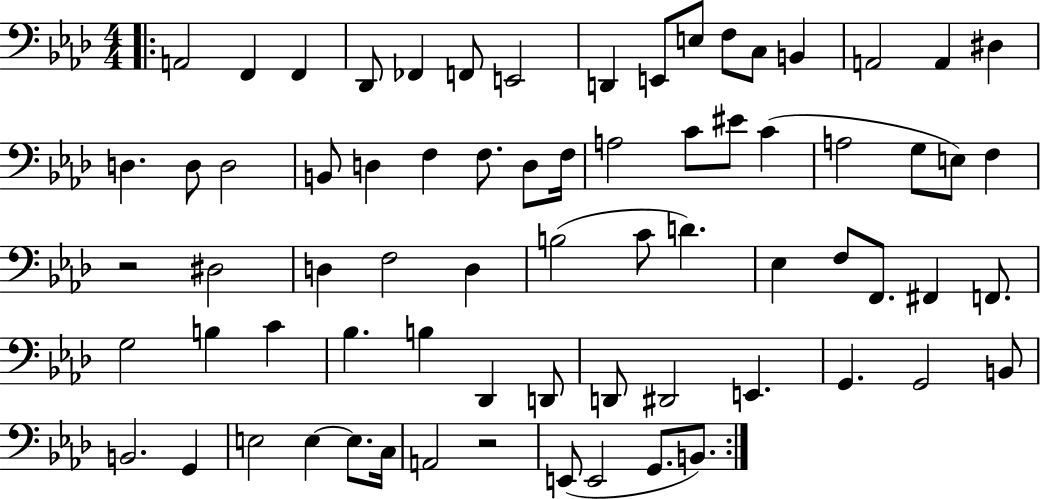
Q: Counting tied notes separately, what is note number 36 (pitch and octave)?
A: F3